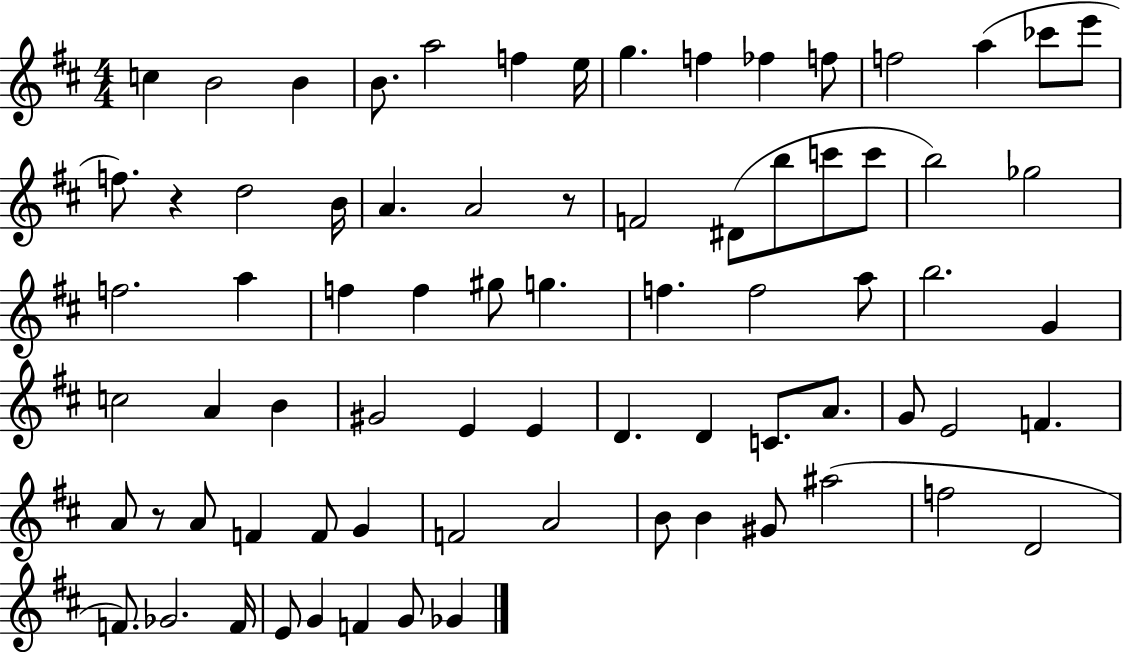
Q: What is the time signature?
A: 4/4